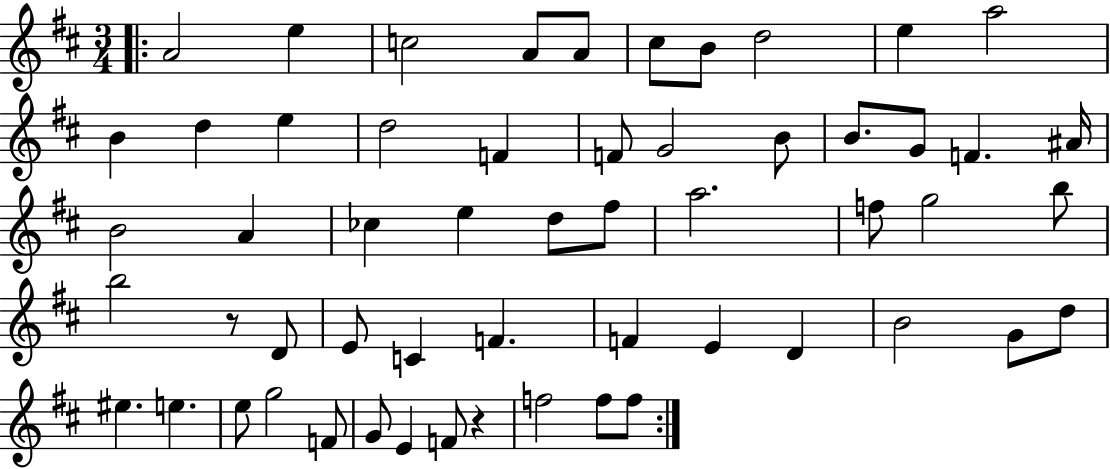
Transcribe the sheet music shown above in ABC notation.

X:1
T:
M:3/4
L:1/8
K:D
|: A4 e2 | =c4 A A | c B d4 | e2 a4 |
B2 d2 e2 | d4 =F2 | =F G4 B | B3/2 G =F3 ^A/2 |
B4 A2 | _c2 e2 d f | a6 | =f g4 b |
b4 z D | E =C2 =F3 | =F2 E2 D2 | B4 G d |
^e3 =e3 | e g4 =F | G E2 =F z2 | =f4 =f =f :|